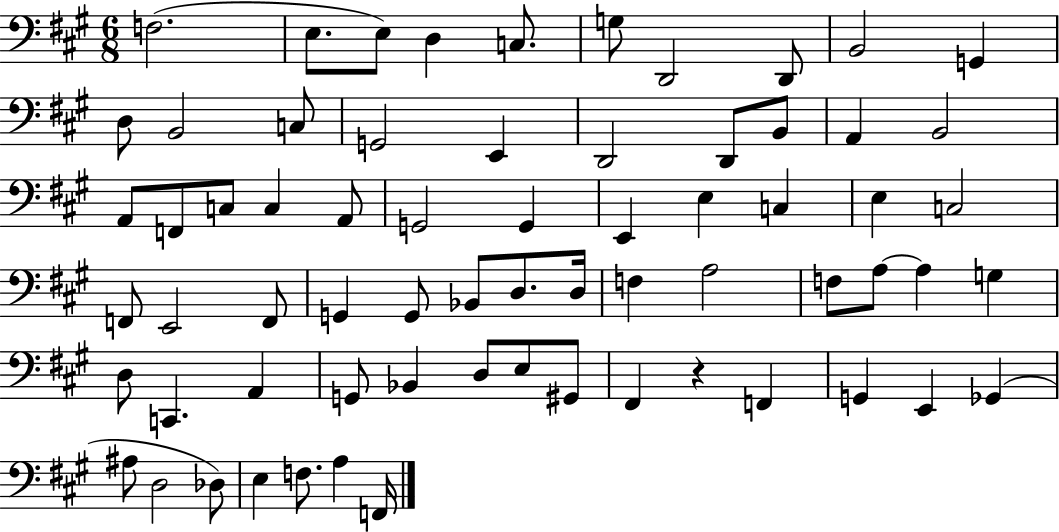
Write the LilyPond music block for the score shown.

{
  \clef bass
  \numericTimeSignature
  \time 6/8
  \key a \major
  f2.( | e8. e8) d4 c8. | g8 d,2 d,8 | b,2 g,4 | \break d8 b,2 c8 | g,2 e,4 | d,2 d,8 b,8 | a,4 b,2 | \break a,8 f,8 c8 c4 a,8 | g,2 g,4 | e,4 e4 c4 | e4 c2 | \break f,8 e,2 f,8 | g,4 g,8 bes,8 d8. d16 | f4 a2 | f8 a8~ a4 g4 | \break d8 c,4. a,4 | g,8 bes,4 d8 e8 gis,8 | fis,4 r4 f,4 | g,4 e,4 ges,4( | \break ais8 d2 des8) | e4 f8. a4 f,16 | \bar "|."
}